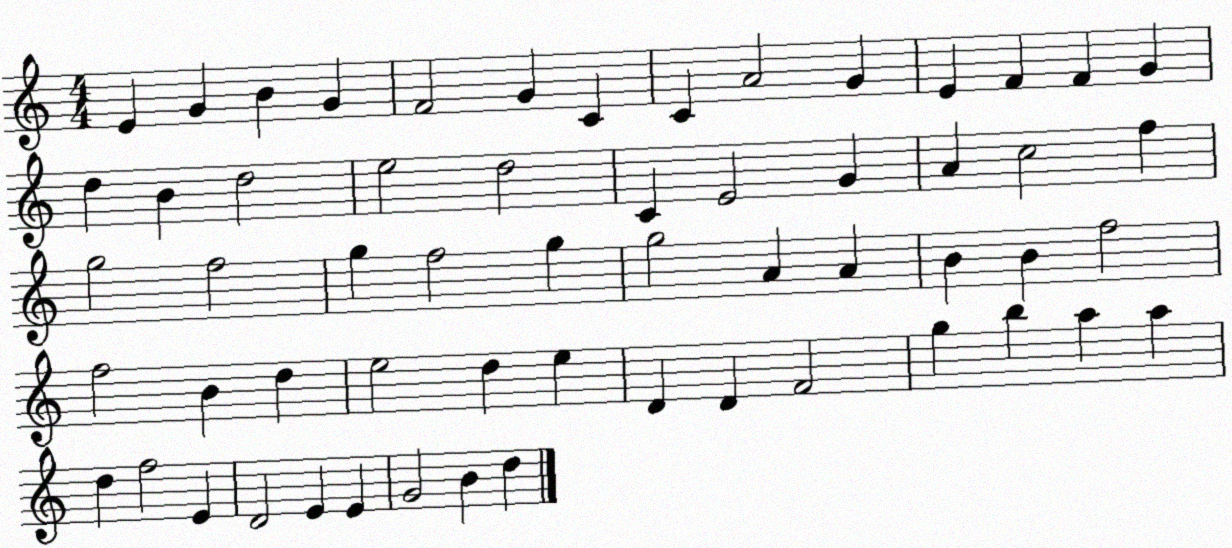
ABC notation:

X:1
T:
M:4/4
L:1/8
K:C
E2 G2 B2 G2 | F4 G2 C2 | C2 A4 G2 | E2 F2 F2 G2 |
d2 B2 d4 | e4 d4 | C2 E4 G2 | A2 c4 f2 |
g4 f4 | g2 f4 g2 | g4 A2 A2 | B2 B2 f4 |
f4 B2 d2 | e4 d2 e2 | D2 D2 F4 | g2 b2 a2 a2 |
d2 f4 E2 | D4 E2 E2 | G4 B2 d2 |]